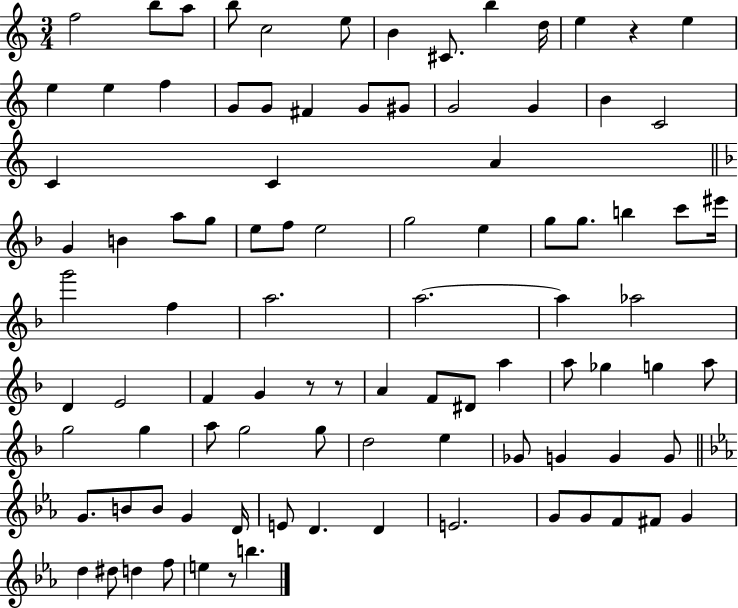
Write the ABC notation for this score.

X:1
T:
M:3/4
L:1/8
K:C
f4 b a | b c4 e | B2 ^C3/2 b2 d/2 | e2 z2 e2 |
e2 e2 f2 | G G ^F2 G ^G | G4 G2 | B2 C4 |
C2 C2 A2 ||
K:Dm
G2 =B2 a g | e f e4 | g4 e2 | g g3/2 =b2 c' ^e'/2 |
g'4 f2 | a6 | a6- | a2 _a4 |
D2 E4 | F2 G2 z z | A2 F ^D a2 | a _g2 =g2 a |
g4 g2 | a g4 g | d4 e2 | _G =G2 =G2 =G ||
K:Eb
G3/2 =B =B G2 D/2 | =E D3 D2 | =E6 | G G F ^F G2 |
d2 ^d =d2 f | =e2 z =b3 |]